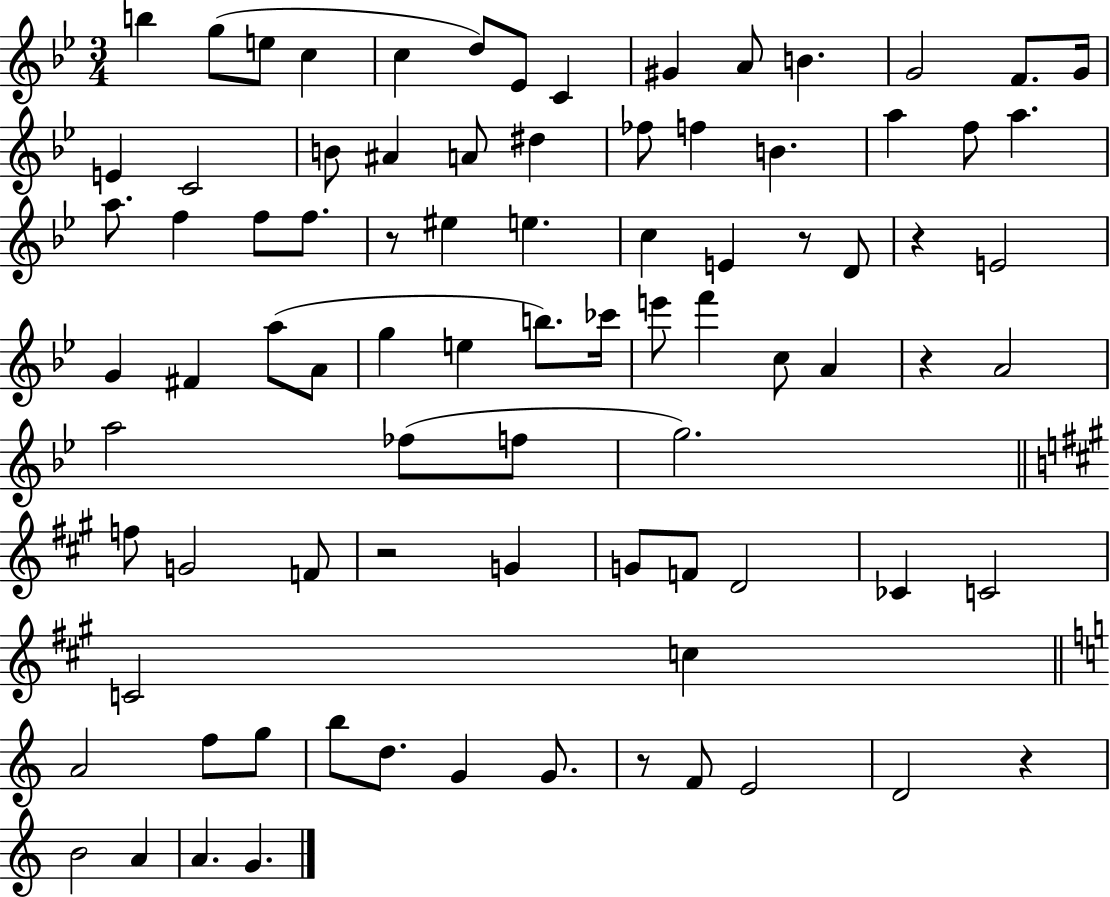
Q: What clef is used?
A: treble